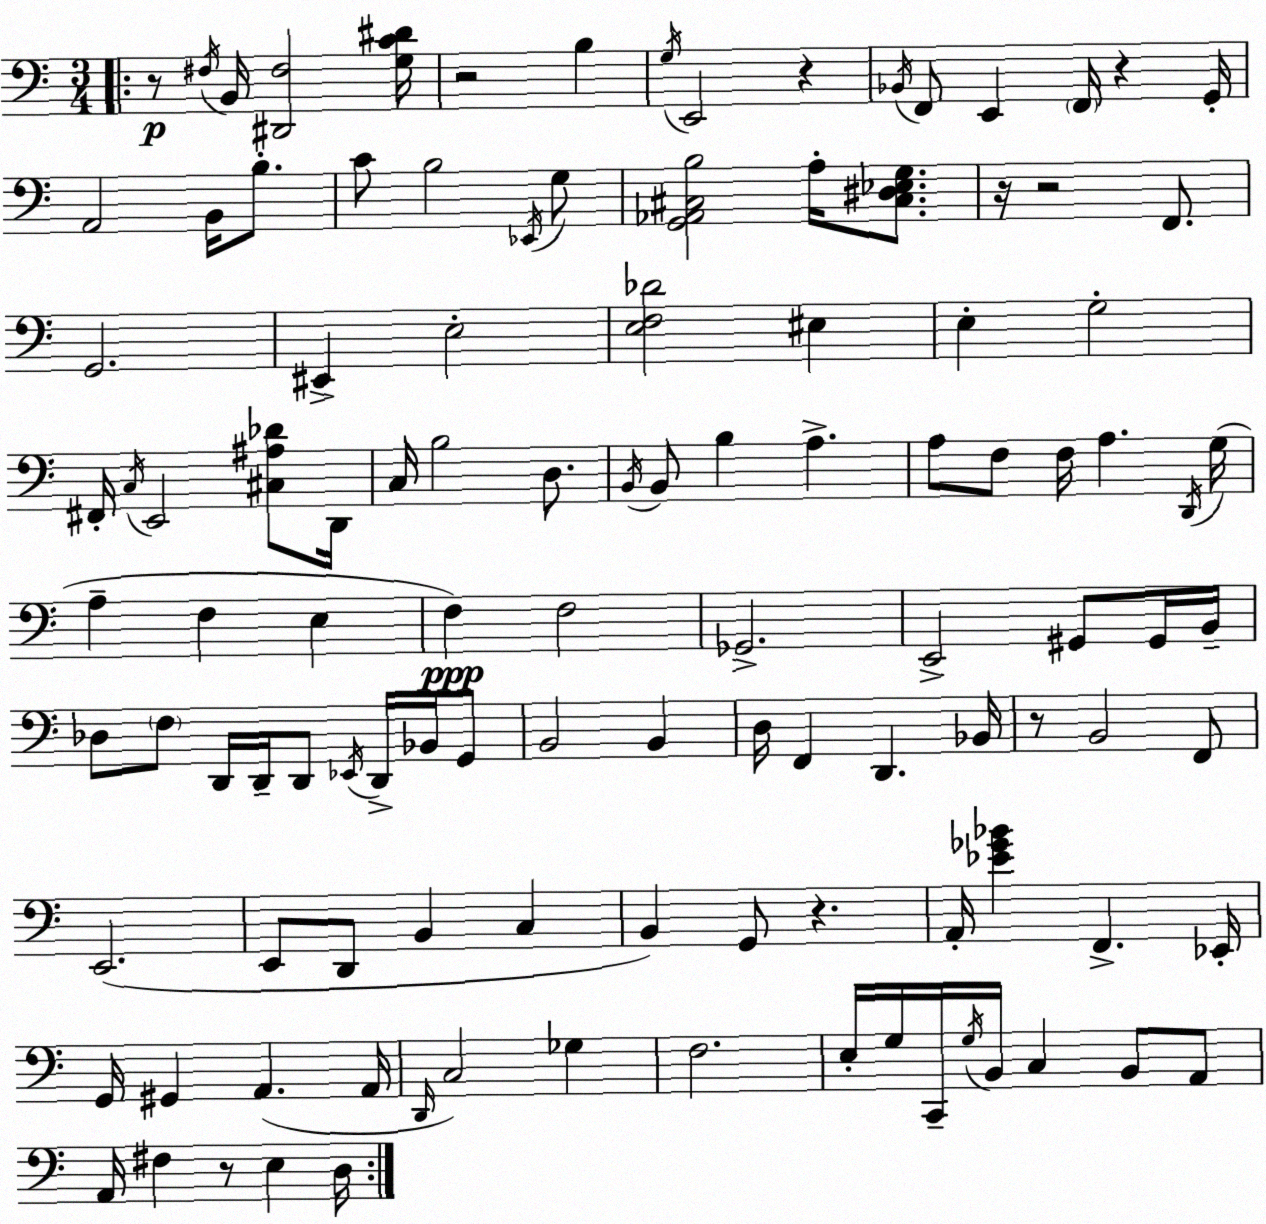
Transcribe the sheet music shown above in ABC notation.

X:1
T:
M:3/4
L:1/8
K:C clef=bass
|: !p!z {/^F,/2} B,,/2 [^D,,^F,]4 [G,C^D]/2 | z4 B,2 | {/G,/2} E,,4 z2 | {/_B,,/2} F,, E,,2 F,,/2 z2 .G,,/2 |
A,,4 B,,/2 .B,3/2 | C B,4 {/_E,,/2} G, | [G,,_A,,^C,B,]4 .=A,/2 [^C,^D,_E,G,]3/2 | z/2 z4 F,,3/2 |
G,,6 | !accent!^E,,2 .=E,4 | [E,F,_D]4 ^E,2 | .E,2 .G,4 |
.^F,,/2 {/C,/2} E,,4 [^C,^A,_D] =D,,/2 | C,/2 B,4 D,3/2 | {/B,,/2} B,, B,2 !accent!A,3 | A, F, F,/2 A,3 {/D,,/2} (G,/2 |
!tenuto!A,2 F,2 E,2 | !ppp!F,2) F,4 | !accent!_G,,6 | !accent!E,,4 ^G,, ^G,,/2 !tenuto!B,,/2 |
_D, F, =D,,/2 !tenuto!=D,,/2 =D,, {/_E,,/2} !accent!=D,,/2 _B,,/2 G,, | B,,4 B,,2 | D,/2 F,,2 D,,3 _B,,/2 | z B,,4 F,, |
(E,,6 | E,, D,, B,,2 C,2 | B,,2) G,, z3 | .A,,/2 [_E_G_B]2 !accent!F,,3 ._E,,/2 |
G,,/2 ^G,,2 (A,,3 A,,/2 | {D,,/2} C,4) _G,2 | F,6 | .E,/2 G,/2 !tenuto!C,,/2 {/G,/2} B,,/2 C,2 B,, A,, |
A,,/2 ^F,2 z E,2 D,/2 :|